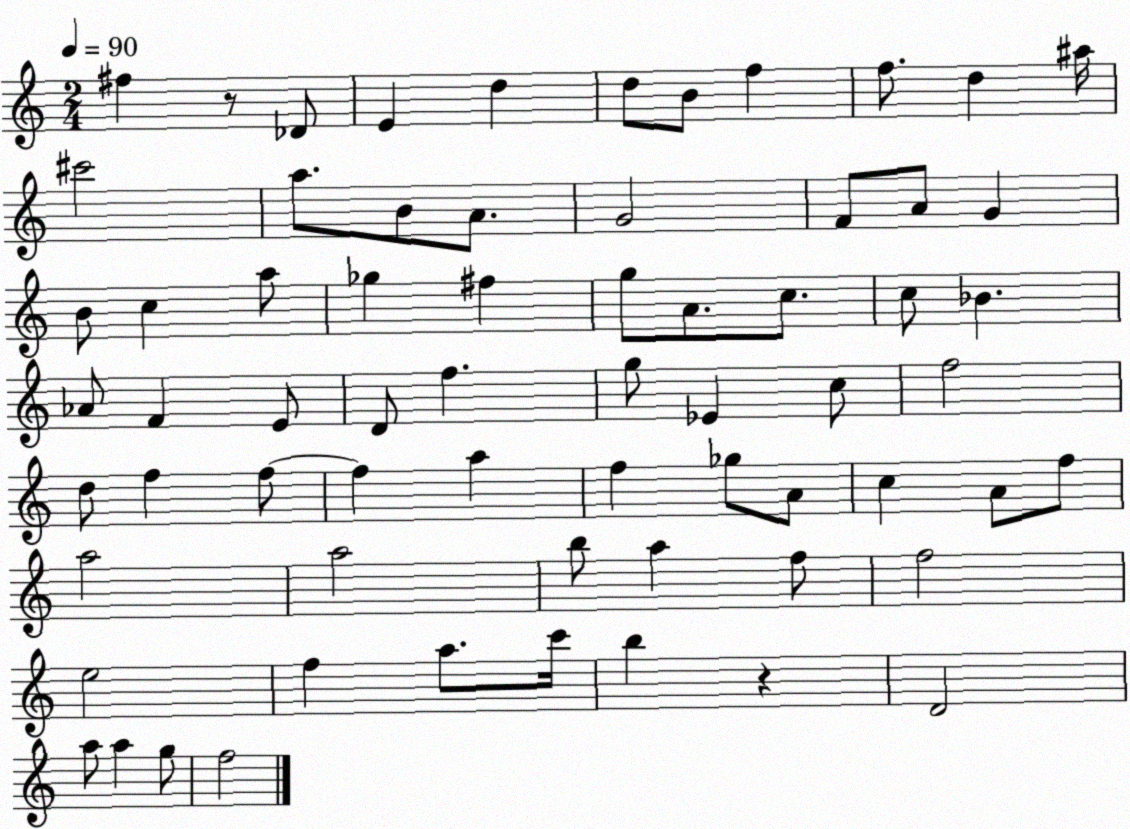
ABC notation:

X:1
T:
M:2/4
L:1/8
Q:1/4=90
K:C
^f2 z _D | E2 d2 | d B f2 | f3/2 d2 ^a/2 |
^c'4 | a3/2 B A3/2 | G4 | F A G2 |
B c2 a | _g2 ^f2 | g A3/2 c3/2 | c _B3 |
_A F2 E | D f3 | g _E2 c | f4 |
d f2 f- | f2 a2 | f2 _g A | c2 A f |
a4 | a4 | b a2 f | f4 |
e4 | f2 a3/2 c'/2 | b2 z2 | D4 |
a a2 g | f4 |]